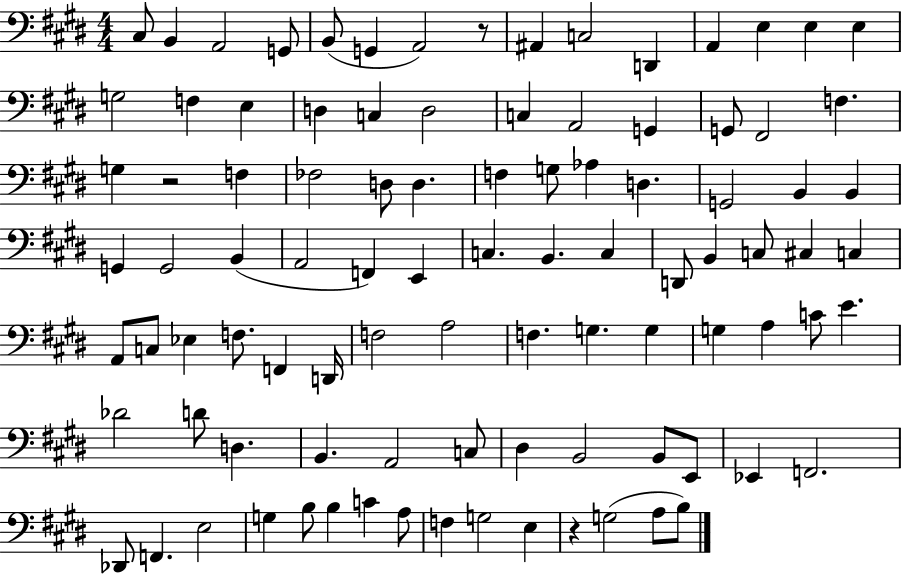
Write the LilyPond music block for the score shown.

{
  \clef bass
  \numericTimeSignature
  \time 4/4
  \key e \major
  cis8 b,4 a,2 g,8 | b,8( g,4 a,2) r8 | ais,4 c2 d,4 | a,4 e4 e4 e4 | \break g2 f4 e4 | d4 c4 d2 | c4 a,2 g,4 | g,8 fis,2 f4. | \break g4 r2 f4 | fes2 d8 d4. | f4 g8 aes4 d4. | g,2 b,4 b,4 | \break g,4 g,2 b,4( | a,2 f,4) e,4 | c4. b,4. c4 | d,8 b,4 c8 cis4 c4 | \break a,8 c8 ees4 f8. f,4 d,16 | f2 a2 | f4. g4. g4 | g4 a4 c'8 e'4. | \break des'2 d'8 d4. | b,4. a,2 c8 | dis4 b,2 b,8 e,8 | ees,4 f,2. | \break des,8 f,4. e2 | g4 b8 b4 c'4 a8 | f4 g2 e4 | r4 g2( a8 b8) | \break \bar "|."
}